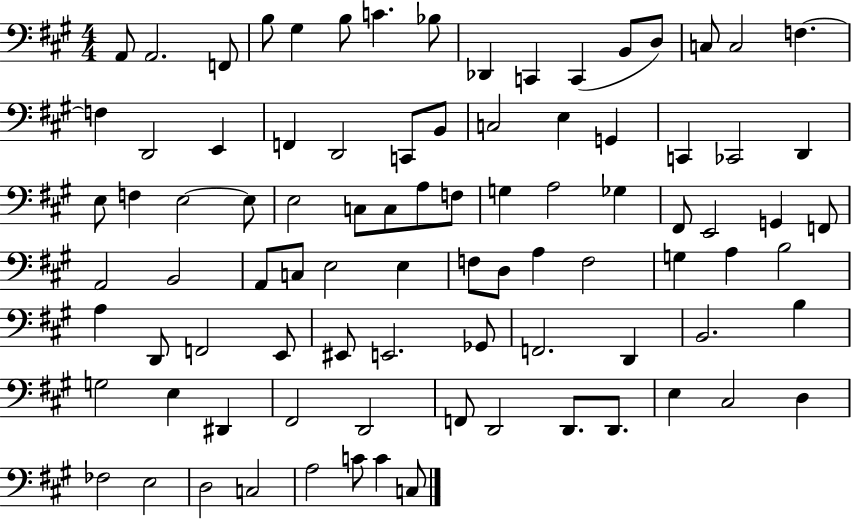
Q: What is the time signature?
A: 4/4